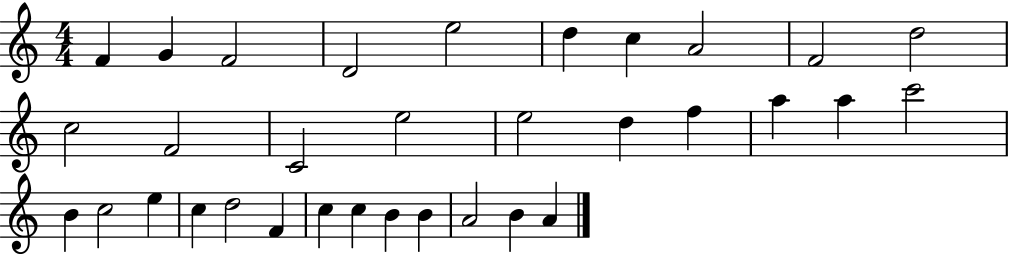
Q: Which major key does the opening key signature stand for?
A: C major